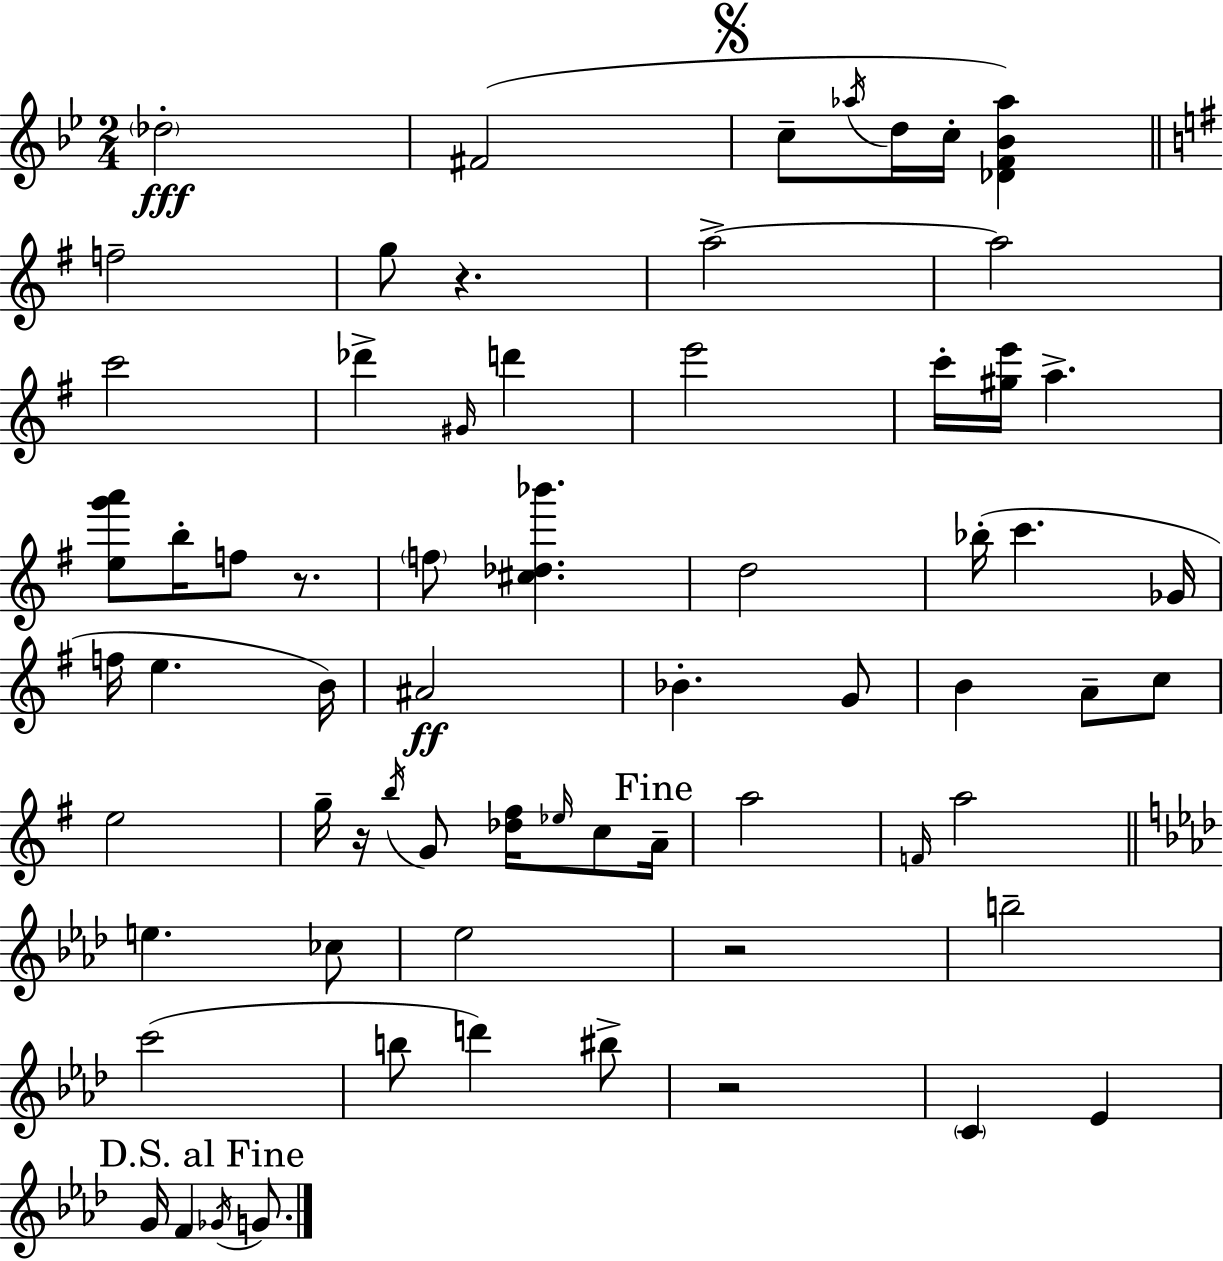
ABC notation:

X:1
T:
M:2/4
L:1/8
K:Bb
!fff!._d4 | (^F4 !segno!| !tenuto!c {/_a/2} d/2 .c/2 [_DFB_a]2) ||
K:G
!tenuto!=f4 | g z3 | !accent!a4- | a4 |
c'4 | !accent!_d'2 {^G/2} =d'2 | e'4 | .c'/2 [^ge']/2 !accent!a3 |
[eg'a'] .b/2 =f z3/2 | =f [^c_d_b']3 | d4 | (._b/2 c'3 _G/2 |
=f/2 e3 B/2) | !ff!^A4 | ._B3 G | B2 !tenuto!A c |
e4 | !tenuto!g/2 z/2 {/b/2} G [_df]/2 {_e/2} c !tenuto!A/2 "^Fine"| a4 | {=F/2} a4 ||
K:Fm
=e3 _c | e4 | z4 | !tenuto!=b4 |
(c'4 | =b =d'2) !accent!^b | z4 | C2 E2 |
G/2 F2 {/_G/2} =G3/2 "^D.S. al Fine"|]